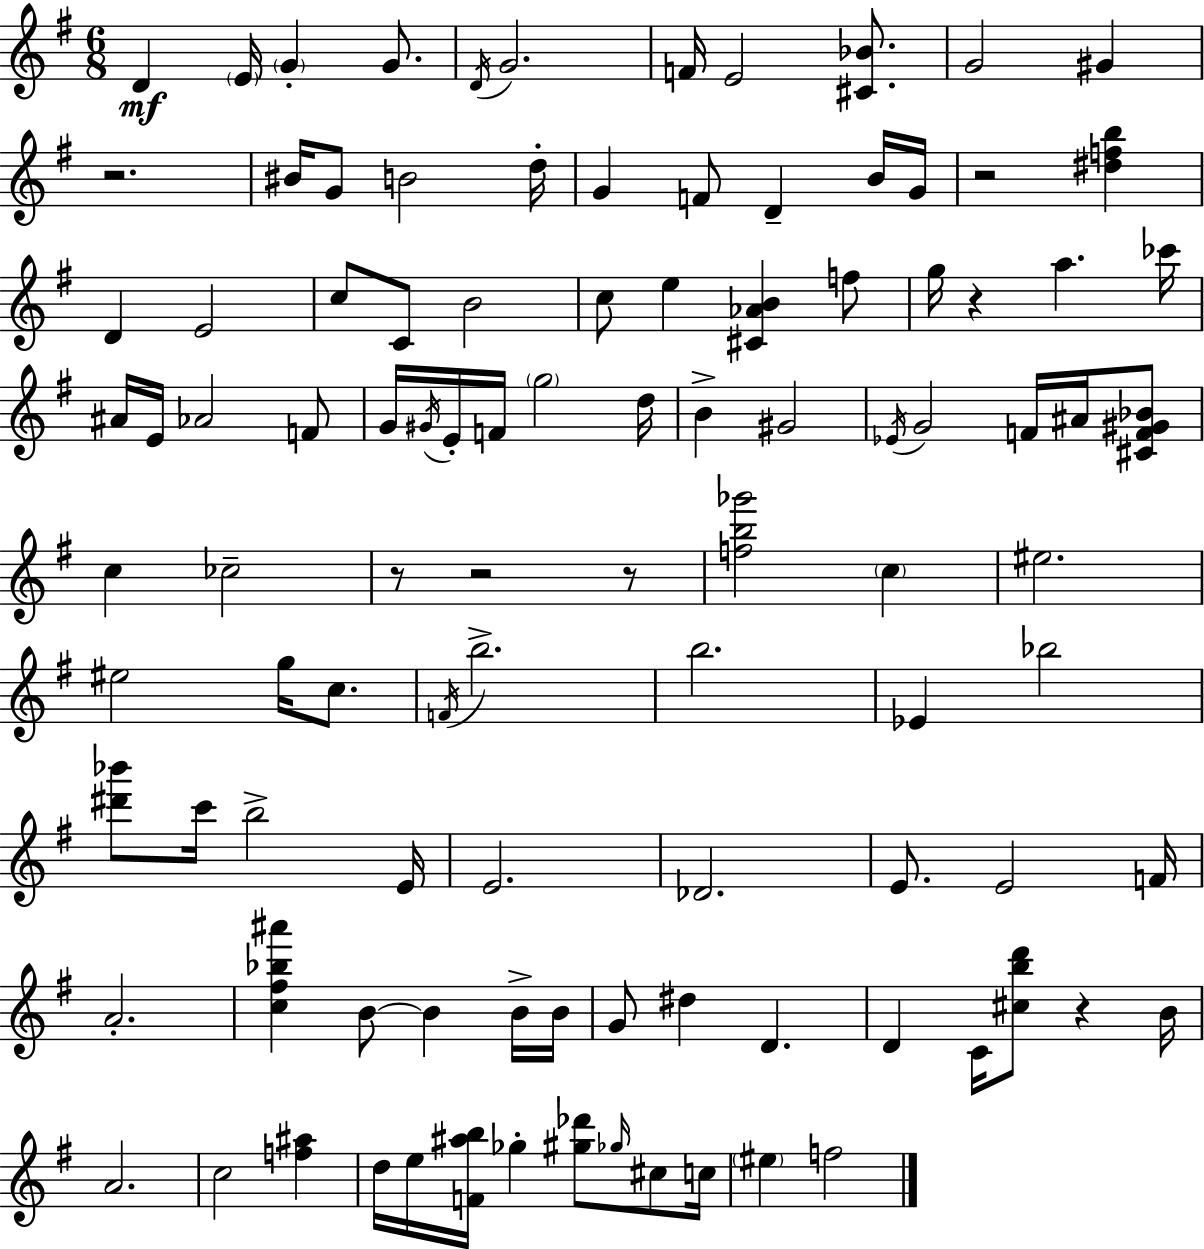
X:1
T:
M:6/8
L:1/8
K:Em
!mf!D2 E/2 .G2 G3/2 | {/D/2} G6 | =F/2 E4 [^C_B]3/2 | G4 ^G2 |
z6 | ^B/2 G =B4 .d/2 | G2 =F !tenuto!D2 B/2 G/2 | z4 [^d=fb]2 |
D2 E4 | c C B4 | c e2 [^C_AB]2 =f | g/2 z2 a3 _c'/2 |
^A/2 E/2 _A4 =F | G/2 {/^G/2} .E/2 =F/2 =g4 d/2 | !accent!B2 ^G4 | {/_E/2} G4 =F/2 ^A/2 [^C=F^G_B] |
c2 !tenuto!_c4 | z z4 z | [=fb_g']4 c2 | ^e6 |
^e4 g/2 c3/2 | {/=F/2} !accent!b6 | b6 | _E2 _b4 |
[^d'_b'] c'/2 !accent!=b4 E/2 | E6 | _D6 | E3/2 E4 =F/2 |
.A6 | [cf_b^a']2 =B- =B2 !accent!=B/2 =B/2 | G ^d2 =D3 | D2 C/2 [^cbd'] z2 B/2 |
A6 | c4 [=f^a]2 | d/2 e/2 [=F^ab]/2 ._g2 [^g_d'] {_g/2} ^c =c/2 | ^e2 =f4 |]